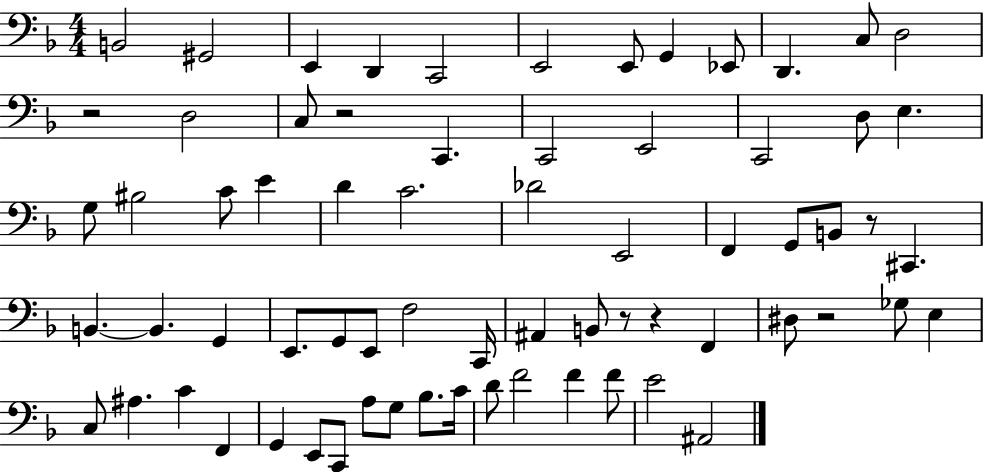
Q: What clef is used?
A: bass